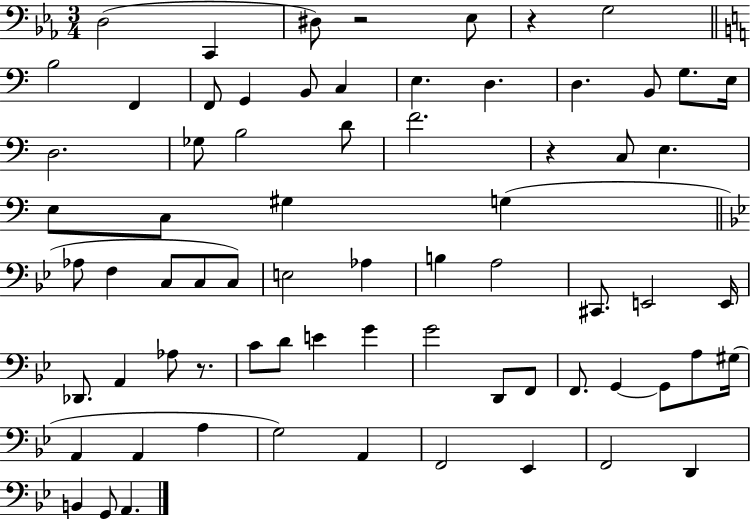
X:1
T:
M:3/4
L:1/8
K:Eb clef=bass
(D,4 C,,2 | ^D,) z4 E, | z2 G,4 ||
K:C clef=bass
B,4 F,,2 | F,, G,,2 B,, C,2 | E,3 D,3 | D,3 B,, G,3/2 E,/2 |
D,6 | _G, B,4 D | F6 | z2 C, E,3 |
E, C, ^G,2 (=G,2 ||
K:Gm clef=bass
_A, F,2 C, C, C,) | =E,4 _A,2 | =B,2 A,4 | ^C,,3/2 =E,,4 =E,,/2 |
_D,,3/2 A,,2 _A, z3/2 | C D =E2 G2 | G4 D,, F,, | F,,3/2 G,,2- G,, A, (^G,/2 |
A,,2 A,,2 A,2 | G,4) A,,2 | F,,4 E,,2 | F,,4 D,,2 |
=B,,2 G,, A,,3 |]